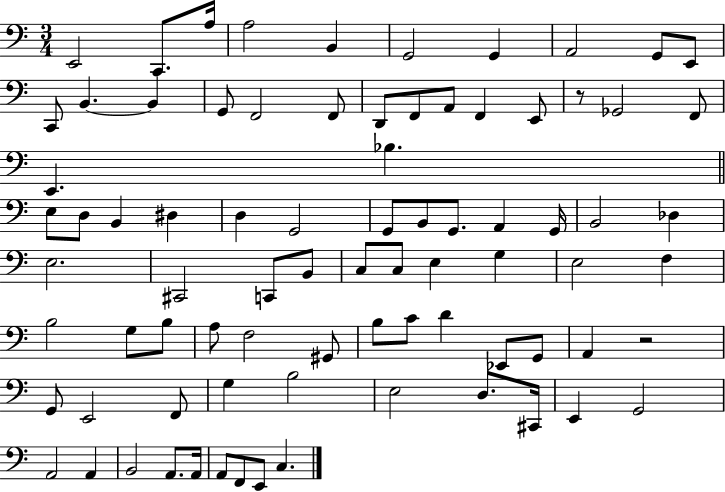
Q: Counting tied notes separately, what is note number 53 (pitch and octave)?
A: F3